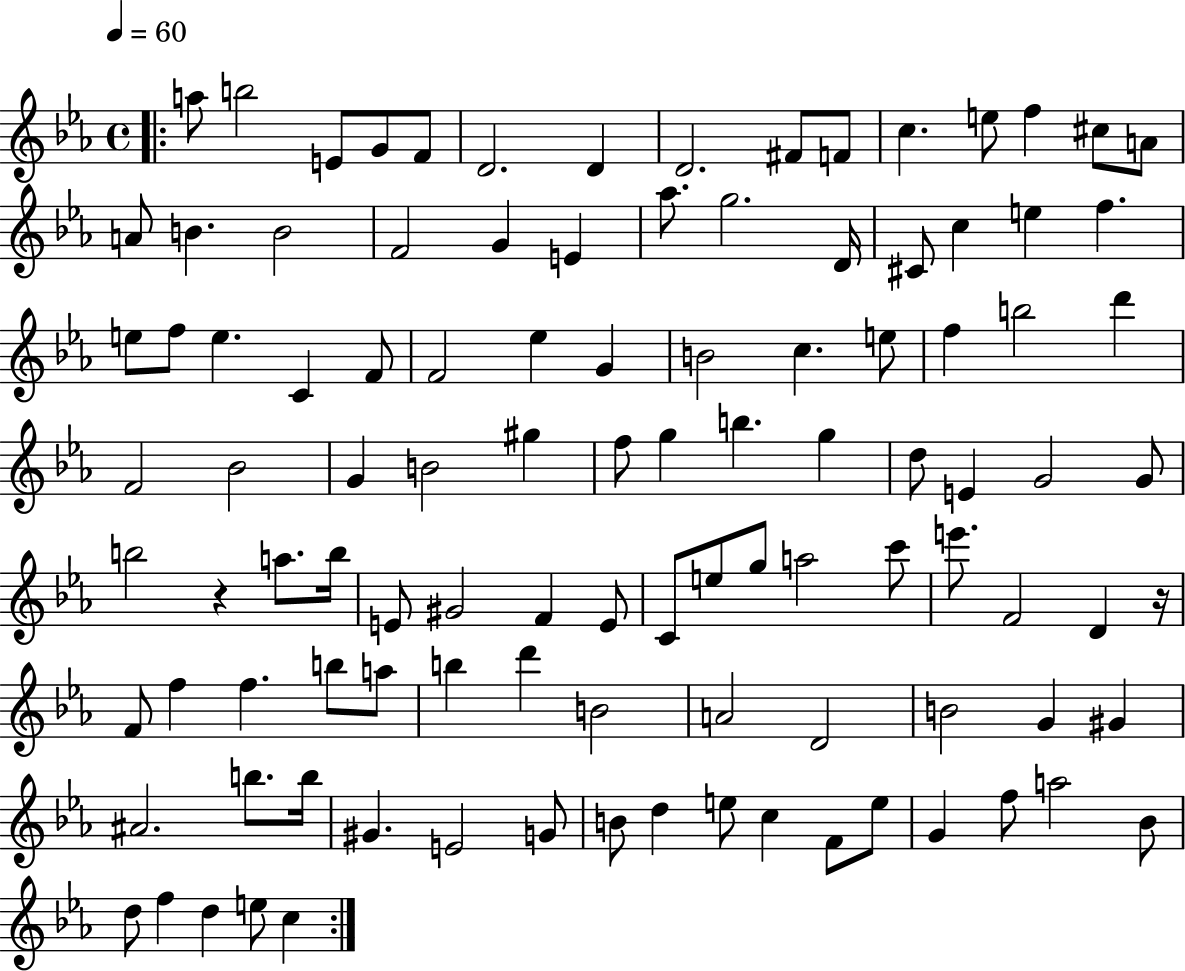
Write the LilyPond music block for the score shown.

{
  \clef treble
  \time 4/4
  \defaultTimeSignature
  \key ees \major
  \tempo 4 = 60
  \repeat volta 2 { \bar ".|:" a''8 b''2 e'8 g'8 f'8 | d'2. d'4 | d'2. fis'8 f'8 | c''4. e''8 f''4 cis''8 a'8 | \break a'8 b'4. b'2 | f'2 g'4 e'4 | aes''8. g''2. d'16 | cis'8 c''4 e''4 f''4. | \break e''8 f''8 e''4. c'4 f'8 | f'2 ees''4 g'4 | b'2 c''4. e''8 | f''4 b''2 d'''4 | \break f'2 bes'2 | g'4 b'2 gis''4 | f''8 g''4 b''4. g''4 | d''8 e'4 g'2 g'8 | \break b''2 r4 a''8. b''16 | e'8 gis'2 f'4 e'8 | c'8 e''8 g''8 a''2 c'''8 | e'''8. f'2 d'4 r16 | \break f'8 f''4 f''4. b''8 a''8 | b''4 d'''4 b'2 | a'2 d'2 | b'2 g'4 gis'4 | \break ais'2. b''8. b''16 | gis'4. e'2 g'8 | b'8 d''4 e''8 c''4 f'8 e''8 | g'4 f''8 a''2 bes'8 | \break d''8 f''4 d''4 e''8 c''4 | }
}